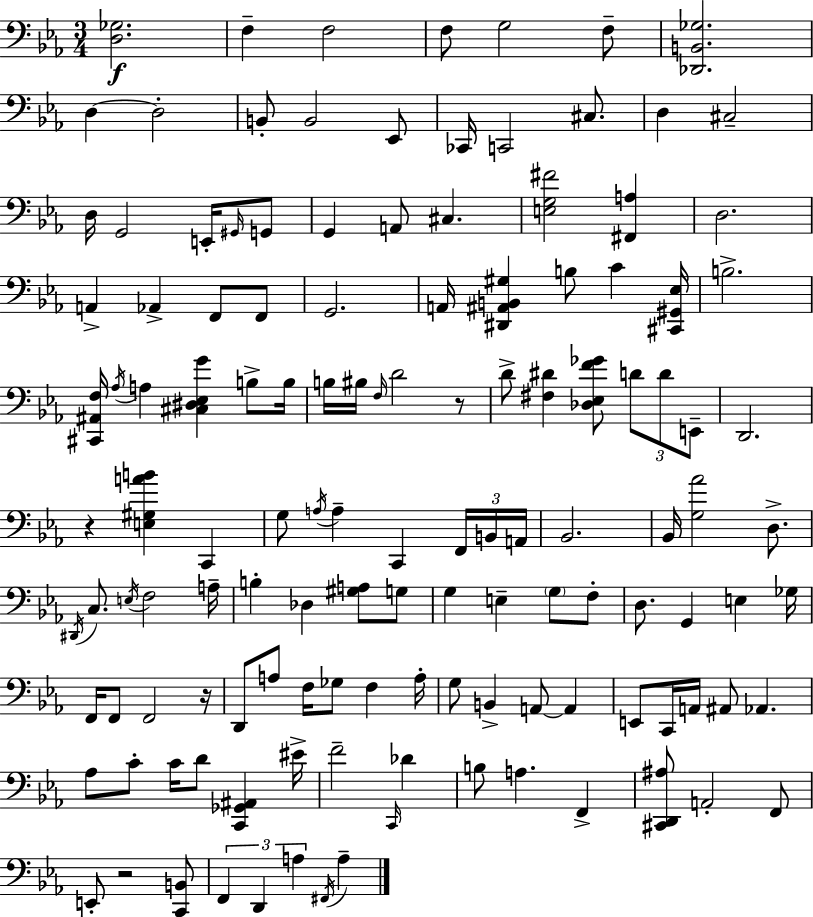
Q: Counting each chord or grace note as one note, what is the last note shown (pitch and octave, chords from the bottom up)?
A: A3